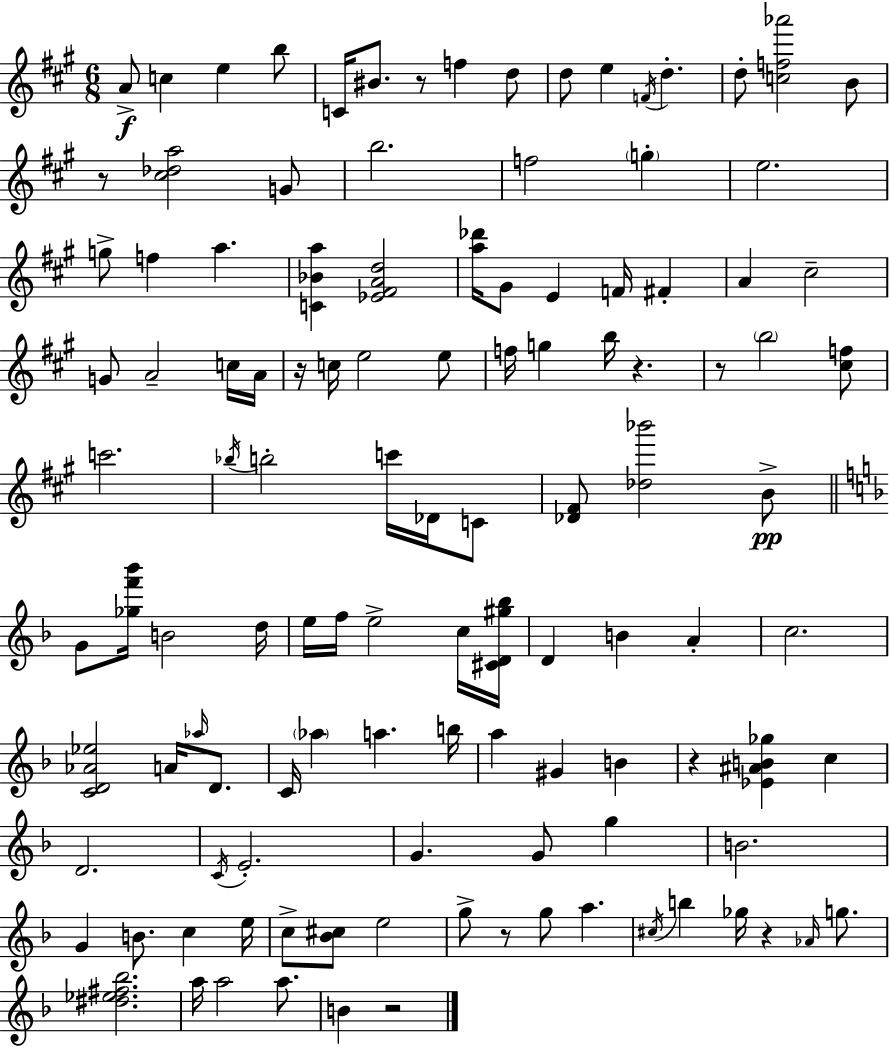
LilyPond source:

{
  \clef treble
  \numericTimeSignature
  \time 6/8
  \key a \major
  a'8->\f c''4 e''4 b''8 | c'16 bis'8. r8 f''4 d''8 | d''8 e''4 \acciaccatura { f'16 } d''4.-. | d''8-. <c'' f'' aes'''>2 b'8 | \break r8 <cis'' des'' a''>2 g'8 | b''2. | f''2 \parenthesize g''4-. | e''2. | \break g''8-> f''4 a''4. | <c' bes' a''>4 <ees' fis' a' d''>2 | <a'' des'''>16 gis'8 e'4 f'16 fis'4-. | a'4 cis''2-- | \break g'8 a'2-- c''16 a'16 | r16 c''16 e''2 e''8 | f''16 g''4 b''16 r4. | r8 \parenthesize b''2 <cis'' f''>8 | \break c'''2. | \acciaccatura { bes''16 } b''2-. c'''16 des'16 c'8 | <des' fis'>8 <des'' bes'''>2 b'8->\pp | \bar "||" \break \key f \major g'8 <ges'' f''' bes'''>16 b'2 d''16 | e''16 f''16 e''2-> c''16 <cis' d' gis'' bes''>16 | d'4 b'4 a'4-. | c''2. | \break <c' d' aes' ees''>2 a'16 \grace { aes''16 } d'8. | c'16 \parenthesize aes''4 a''4. b''16 | a''4 gis'4 b'4 | r4 <ees' ais' b' ges''>4 c''4 | \break d'2. | \acciaccatura { c'16 } e'2.-. | g'4. g'8 g''4 | b'2. | \break g'4 b'8. c''4 e''16 | c''8-> <bes' cis''>8 e''2 | g''8-> r8 g''8 a''4. | \acciaccatura { cis''16 } b''4 ges''16 r4 \grace { aes'16 } g''8. | \break <dis'' ees'' fis'' bes''>2. | a''16 a''2 a''8. | b'4 r2 | \bar "|."
}